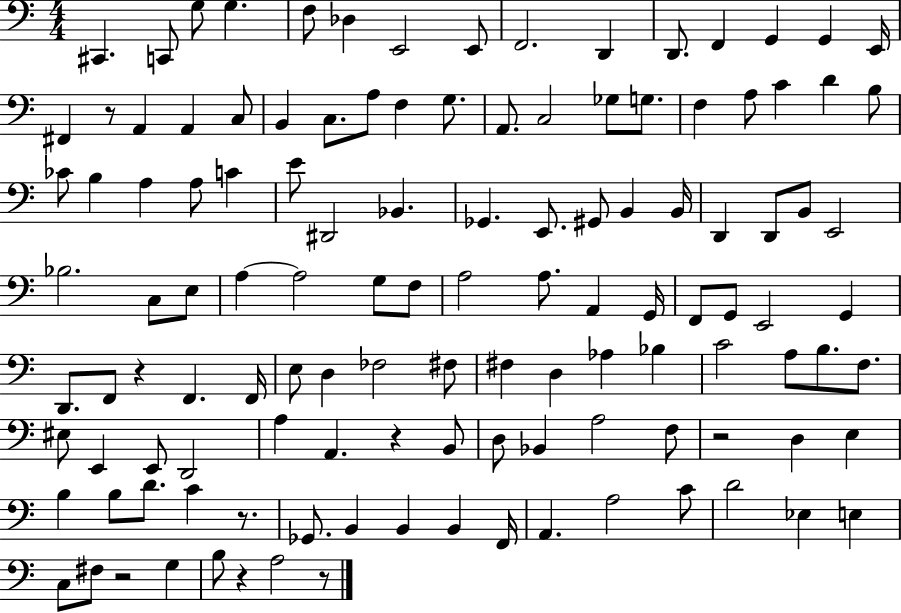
{
  \clef bass
  \numericTimeSignature
  \time 4/4
  \key c \major
  cis,4. c,8 g8 g4. | f8 des4 e,2 e,8 | f,2. d,4 | d,8. f,4 g,4 g,4 e,16 | \break fis,4 r8 a,4 a,4 c8 | b,4 c8. a8 f4 g8. | a,8. c2 ges8 g8. | f4 a8 c'4 d'4 b8 | \break ces'8 b4 a4 a8 c'4 | e'8 dis,2 bes,4. | ges,4. e,8. gis,8 b,4 b,16 | d,4 d,8 b,8 e,2 | \break bes2. c8 e8 | a4~ a2 g8 f8 | a2 a8. a,4 g,16 | f,8 g,8 e,2 g,4 | \break d,8. f,8 r4 f,4. f,16 | e8 d4 fes2 fis8 | fis4 d4 aes4 bes4 | c'2 a8 b8. f8. | \break eis8 e,4 e,8 d,2 | a4 a,4. r4 b,8 | d8 bes,4 a2 f8 | r2 d4 e4 | \break b4 b8 d'8. c'4 r8. | ges,8. b,4 b,4 b,4 f,16 | a,4. a2 c'8 | d'2 ees4 e4 | \break c8 fis8 r2 g4 | b8 r4 a2 r8 | \bar "|."
}